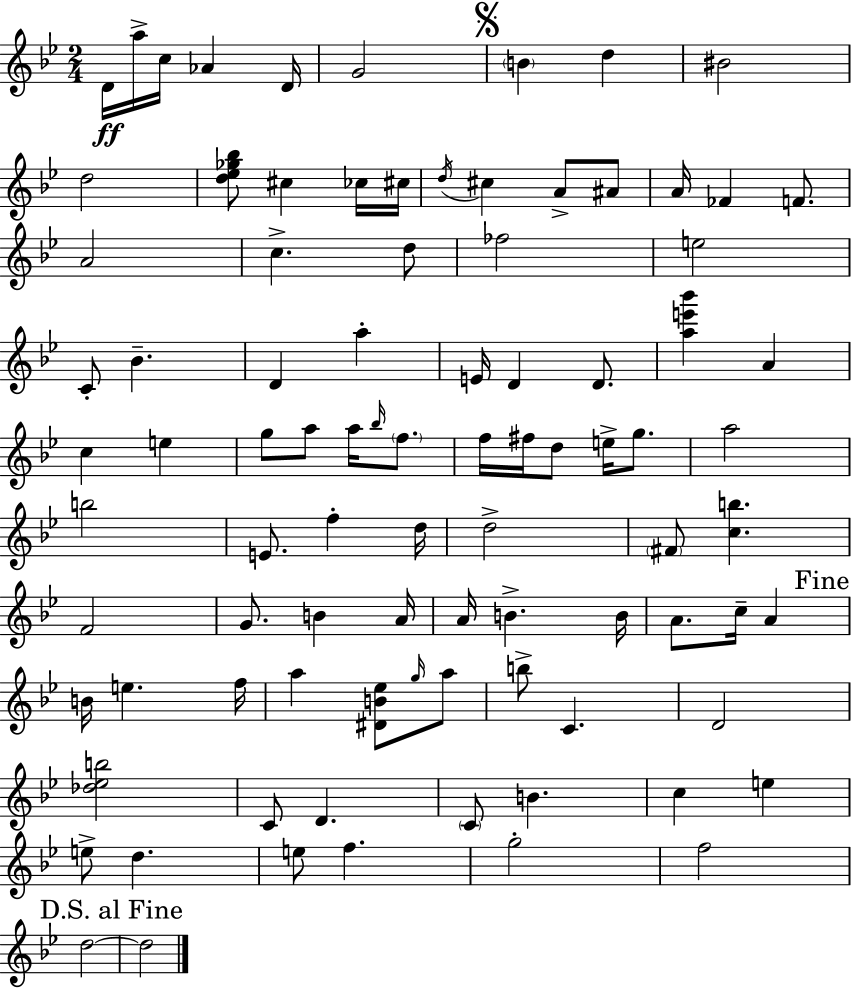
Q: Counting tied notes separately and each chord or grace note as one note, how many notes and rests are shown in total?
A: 90